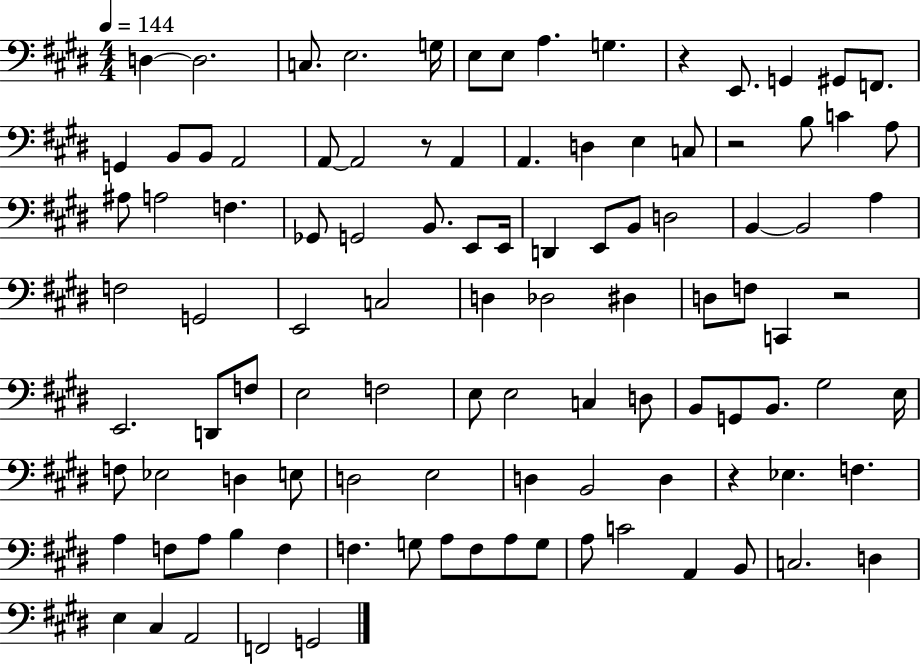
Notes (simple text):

D3/q D3/h. C3/e. E3/h. G3/s E3/e E3/e A3/q. G3/q. R/q E2/e. G2/q G#2/e F2/e. G2/q B2/e B2/e A2/h A2/e A2/h R/e A2/q A2/q. D3/q E3/q C3/e R/h B3/e C4/q A3/e A#3/e A3/h F3/q. Gb2/e G2/h B2/e. E2/e E2/s D2/q E2/e B2/e D3/h B2/q B2/h A3/q F3/h G2/h E2/h C3/h D3/q Db3/h D#3/q D3/e F3/e C2/q R/h E2/h. D2/e F3/e E3/h F3/h E3/e E3/h C3/q D3/e B2/e G2/e B2/e. G#3/h E3/s F3/e Eb3/h D3/q E3/e D3/h E3/h D3/q B2/h D3/q R/q Eb3/q. F3/q. A3/q F3/e A3/e B3/q F3/q F3/q. G3/e A3/e F3/e A3/e G3/e A3/e C4/h A2/q B2/e C3/h. D3/q E3/q C#3/q A2/h F2/h G2/h